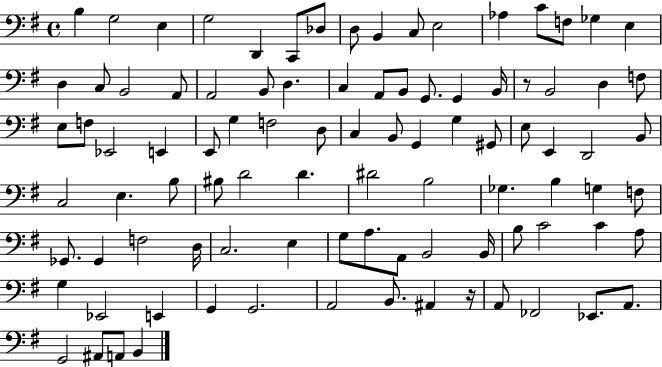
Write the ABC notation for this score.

X:1
T:
M:C
L:1/8
K:G clef=bass
B,2 G,4 E,2 | G,4 D,,2 C,, _D, | D, B,,2 C, E,4 | _A,2 C =F, _G,2 E,2 |
D,2 C, B,,4 A,, | A,,4 B,, D,3 | C,2 A,, B,, G,,3/2 G,,2 B,,/2 | z B,,4 D,2 =F, |
E, =F, _E,,4 =E,,2 | E,, G,2 =F,4 D, | C,2 B,, G,,2 G,2 ^G,, | E, E,,2 D,,4 B,, |
C,4 E,3 B, | ^B, D4 D3 | ^D4 B,4 | _G,3 B,2 =G,2 =F, |
_G,,3/2 _G,,2 =F,4 D,/2 | C,6 E,2 | G, A,3/2 A,, B,,4 B,,/2 | B, C4 C2 A, |
G,2 _E,,4 =E,,2 | G,,2 G,,6 | A,,4 B,,3/2 ^A,,2 z/2 | A,, _F,,4 _E,,3/2 A,,3/2 |
G,,4 ^A,, =A,, B,,2 |]